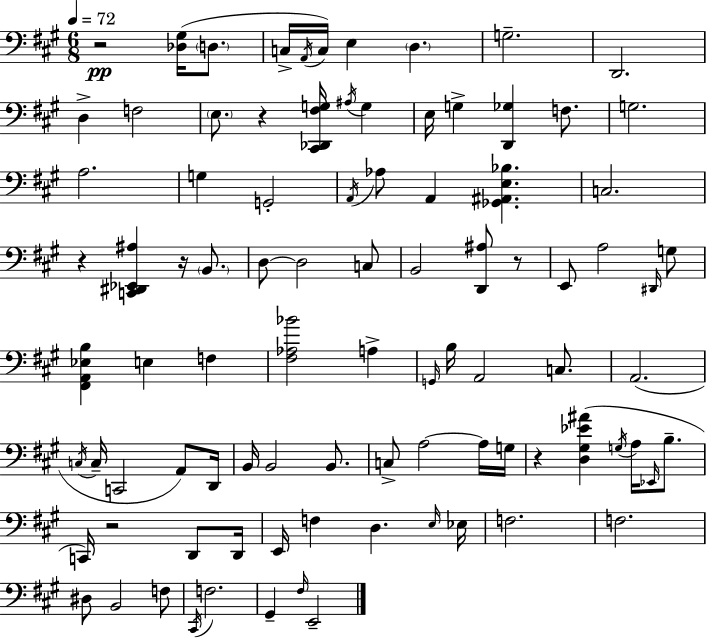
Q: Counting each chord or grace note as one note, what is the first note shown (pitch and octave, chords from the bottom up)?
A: [Db3,G#3]